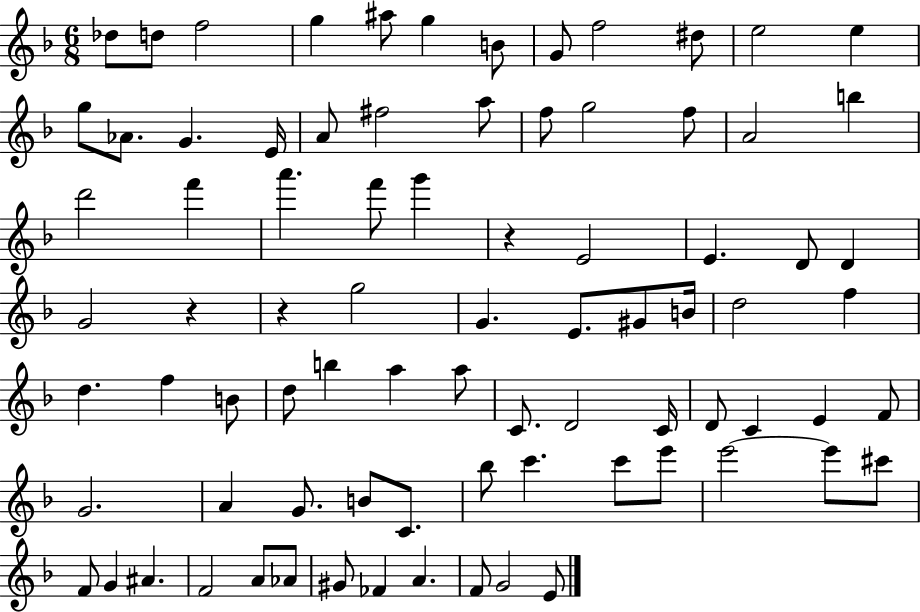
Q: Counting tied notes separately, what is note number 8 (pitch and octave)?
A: G4